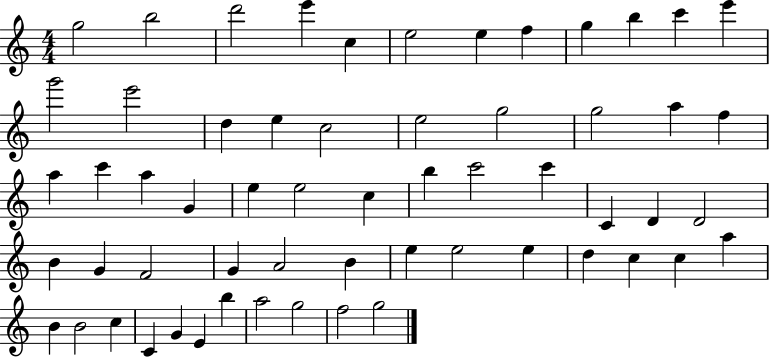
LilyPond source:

{
  \clef treble
  \numericTimeSignature
  \time 4/4
  \key c \major
  g''2 b''2 | d'''2 e'''4 c''4 | e''2 e''4 f''4 | g''4 b''4 c'''4 e'''4 | \break g'''2 e'''2 | d''4 e''4 c''2 | e''2 g''2 | g''2 a''4 f''4 | \break a''4 c'''4 a''4 g'4 | e''4 e''2 c''4 | b''4 c'''2 c'''4 | c'4 d'4 d'2 | \break b'4 g'4 f'2 | g'4 a'2 b'4 | e''4 e''2 e''4 | d''4 c''4 c''4 a''4 | \break b'4 b'2 c''4 | c'4 g'4 e'4 b''4 | a''2 g''2 | f''2 g''2 | \break \bar "|."
}